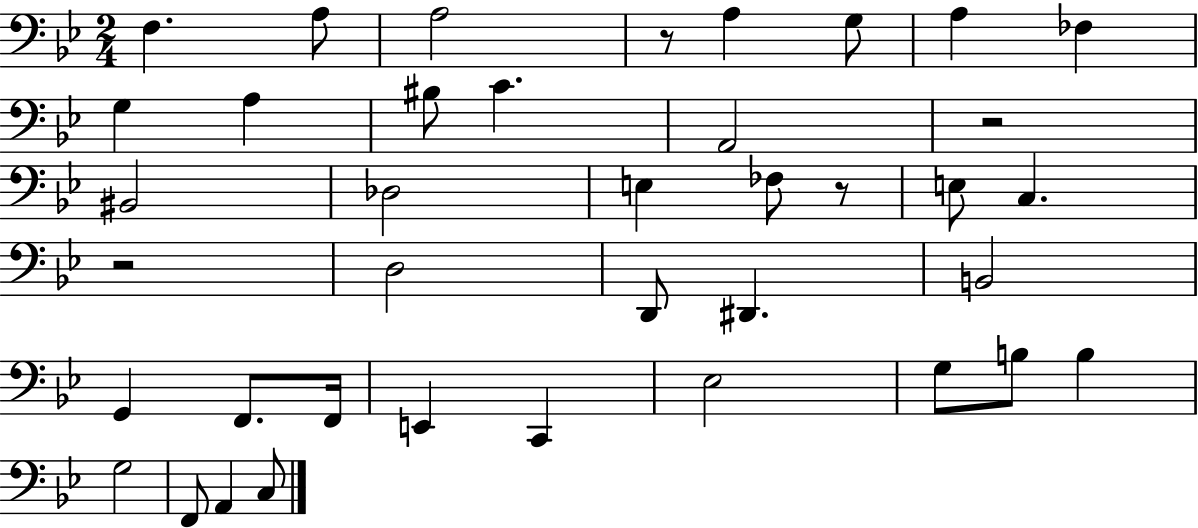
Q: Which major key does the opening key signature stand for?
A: Bb major